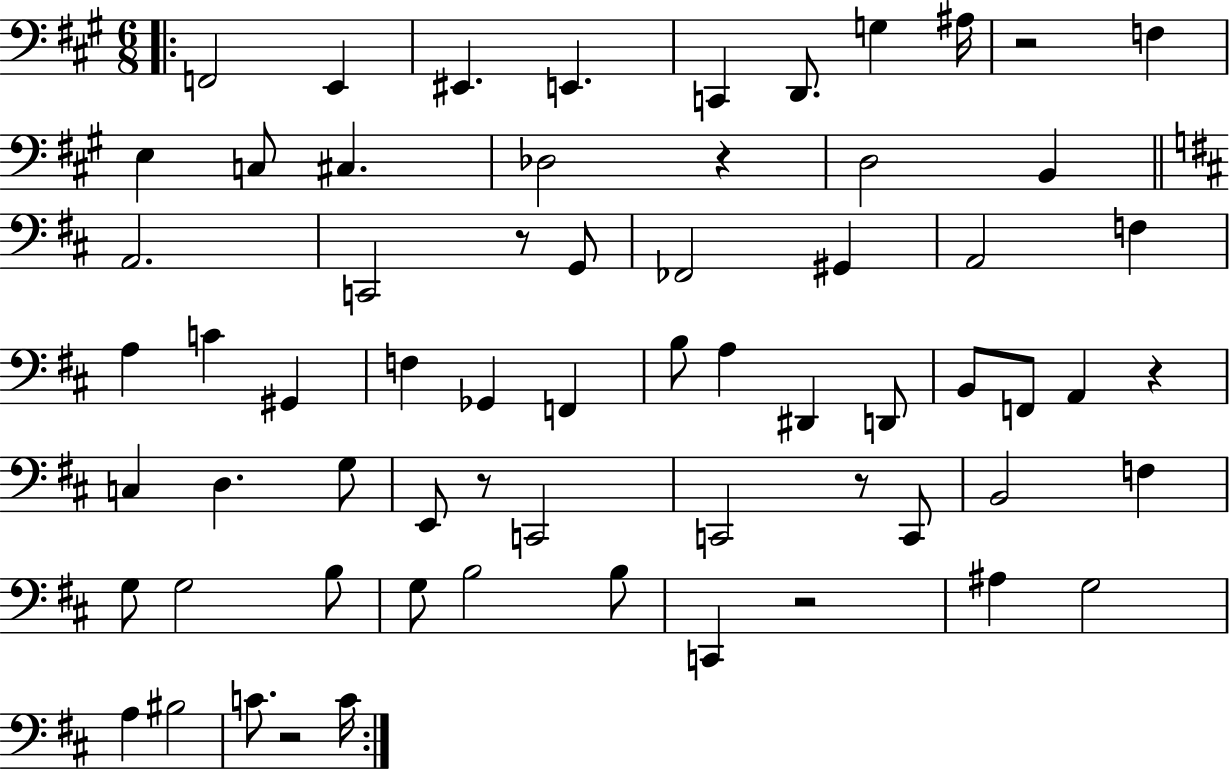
F2/h E2/q E#2/q. E2/q. C2/q D2/e. G3/q A#3/s R/h F3/q E3/q C3/e C#3/q. Db3/h R/q D3/h B2/q A2/h. C2/h R/e G2/e Fb2/h G#2/q A2/h F3/q A3/q C4/q G#2/q F3/q Gb2/q F2/q B3/e A3/q D#2/q D2/e B2/e F2/e A2/q R/q C3/q D3/q. G3/e E2/e R/e C2/h C2/h R/e C2/e B2/h F3/q G3/e G3/h B3/e G3/e B3/h B3/e C2/q R/h A#3/q G3/h A3/q B#3/h C4/e. R/h C4/s